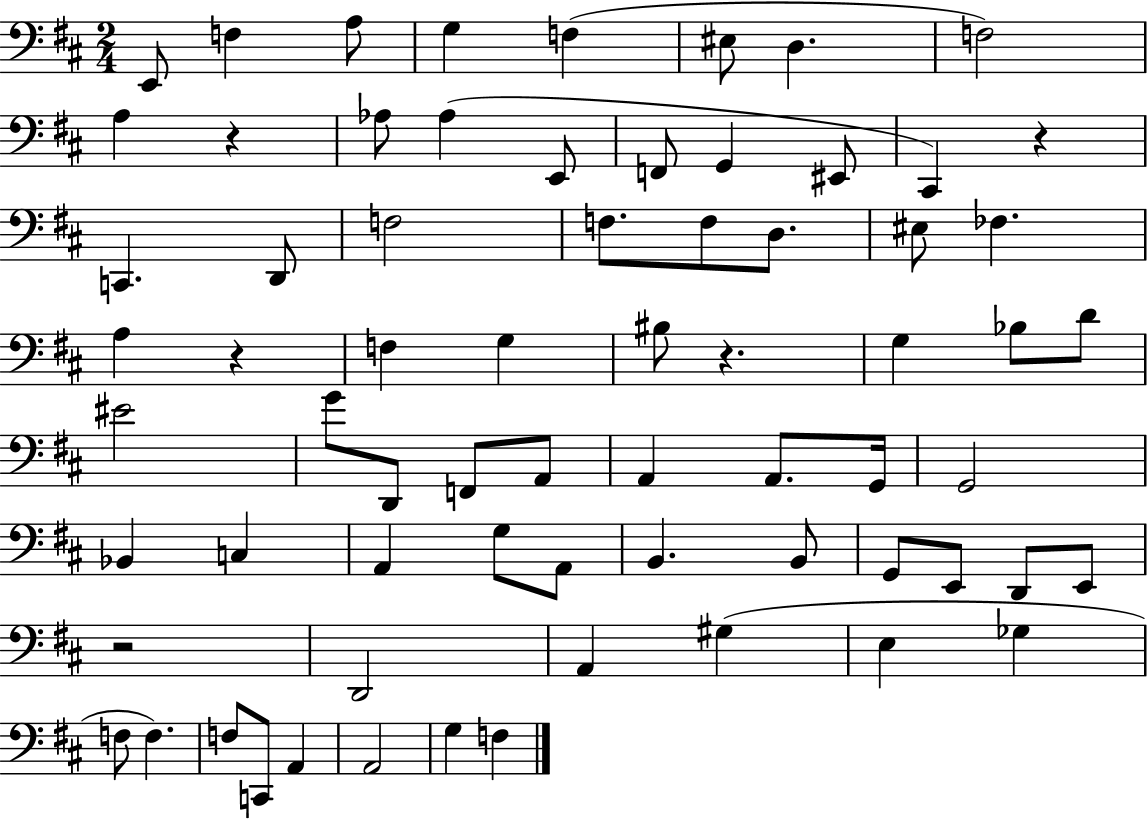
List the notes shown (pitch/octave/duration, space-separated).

E2/e F3/q A3/e G3/q F3/q E#3/e D3/q. F3/h A3/q R/q Ab3/e Ab3/q E2/e F2/e G2/q E#2/e C#2/q R/q C2/q. D2/e F3/h F3/e. F3/e D3/e. E#3/e Fb3/q. A3/q R/q F3/q G3/q B#3/e R/q. G3/q Bb3/e D4/e E#4/h G4/e D2/e F2/e A2/e A2/q A2/e. G2/s G2/h Bb2/q C3/q A2/q G3/e A2/e B2/q. B2/e G2/e E2/e D2/e E2/e R/h D2/h A2/q G#3/q E3/q Gb3/q F3/e F3/q. F3/e C2/e A2/q A2/h G3/q F3/q